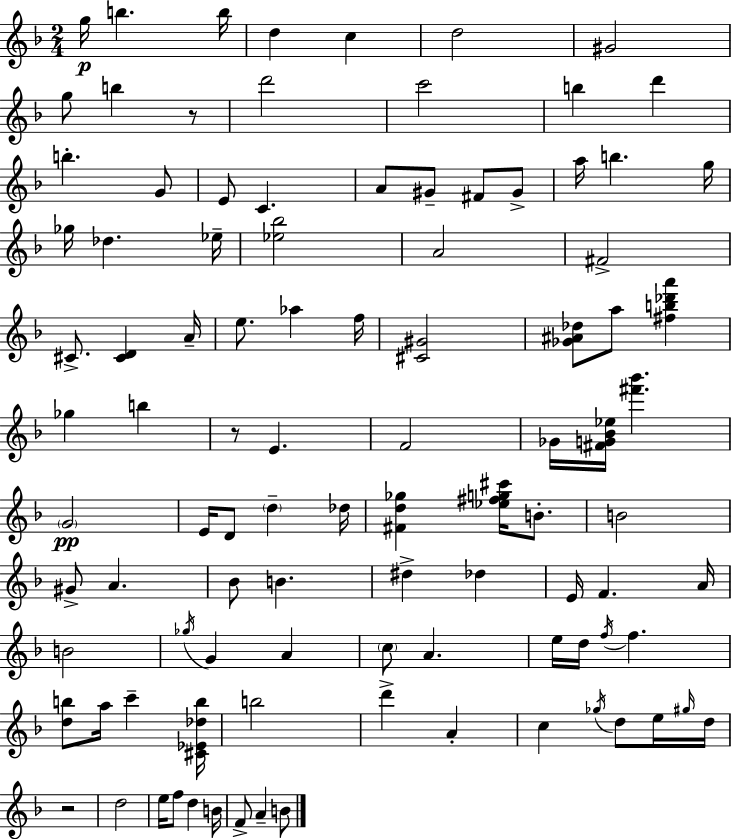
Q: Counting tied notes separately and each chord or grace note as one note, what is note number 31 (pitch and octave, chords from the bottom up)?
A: C#4